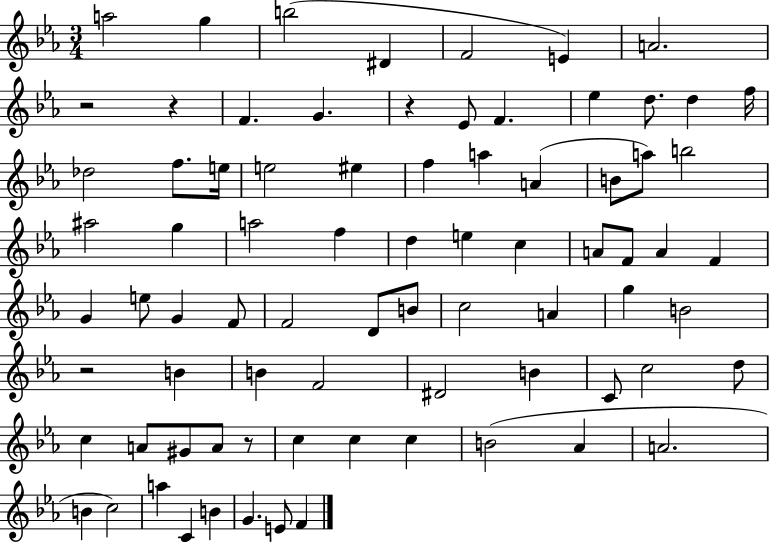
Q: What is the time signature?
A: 3/4